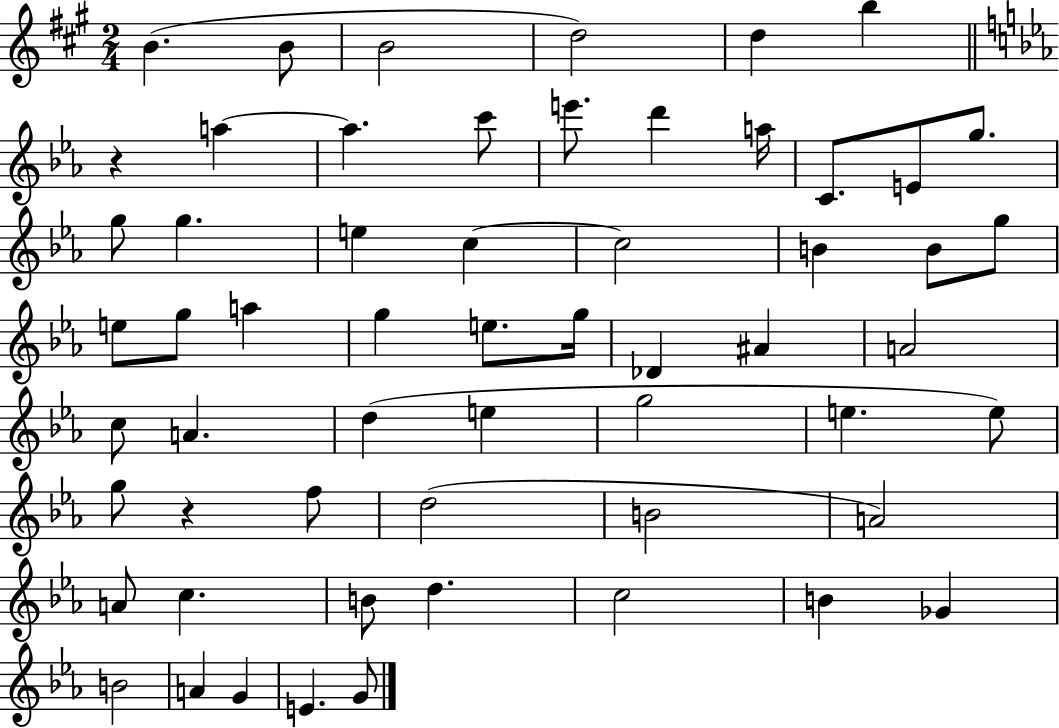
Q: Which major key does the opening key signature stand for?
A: A major